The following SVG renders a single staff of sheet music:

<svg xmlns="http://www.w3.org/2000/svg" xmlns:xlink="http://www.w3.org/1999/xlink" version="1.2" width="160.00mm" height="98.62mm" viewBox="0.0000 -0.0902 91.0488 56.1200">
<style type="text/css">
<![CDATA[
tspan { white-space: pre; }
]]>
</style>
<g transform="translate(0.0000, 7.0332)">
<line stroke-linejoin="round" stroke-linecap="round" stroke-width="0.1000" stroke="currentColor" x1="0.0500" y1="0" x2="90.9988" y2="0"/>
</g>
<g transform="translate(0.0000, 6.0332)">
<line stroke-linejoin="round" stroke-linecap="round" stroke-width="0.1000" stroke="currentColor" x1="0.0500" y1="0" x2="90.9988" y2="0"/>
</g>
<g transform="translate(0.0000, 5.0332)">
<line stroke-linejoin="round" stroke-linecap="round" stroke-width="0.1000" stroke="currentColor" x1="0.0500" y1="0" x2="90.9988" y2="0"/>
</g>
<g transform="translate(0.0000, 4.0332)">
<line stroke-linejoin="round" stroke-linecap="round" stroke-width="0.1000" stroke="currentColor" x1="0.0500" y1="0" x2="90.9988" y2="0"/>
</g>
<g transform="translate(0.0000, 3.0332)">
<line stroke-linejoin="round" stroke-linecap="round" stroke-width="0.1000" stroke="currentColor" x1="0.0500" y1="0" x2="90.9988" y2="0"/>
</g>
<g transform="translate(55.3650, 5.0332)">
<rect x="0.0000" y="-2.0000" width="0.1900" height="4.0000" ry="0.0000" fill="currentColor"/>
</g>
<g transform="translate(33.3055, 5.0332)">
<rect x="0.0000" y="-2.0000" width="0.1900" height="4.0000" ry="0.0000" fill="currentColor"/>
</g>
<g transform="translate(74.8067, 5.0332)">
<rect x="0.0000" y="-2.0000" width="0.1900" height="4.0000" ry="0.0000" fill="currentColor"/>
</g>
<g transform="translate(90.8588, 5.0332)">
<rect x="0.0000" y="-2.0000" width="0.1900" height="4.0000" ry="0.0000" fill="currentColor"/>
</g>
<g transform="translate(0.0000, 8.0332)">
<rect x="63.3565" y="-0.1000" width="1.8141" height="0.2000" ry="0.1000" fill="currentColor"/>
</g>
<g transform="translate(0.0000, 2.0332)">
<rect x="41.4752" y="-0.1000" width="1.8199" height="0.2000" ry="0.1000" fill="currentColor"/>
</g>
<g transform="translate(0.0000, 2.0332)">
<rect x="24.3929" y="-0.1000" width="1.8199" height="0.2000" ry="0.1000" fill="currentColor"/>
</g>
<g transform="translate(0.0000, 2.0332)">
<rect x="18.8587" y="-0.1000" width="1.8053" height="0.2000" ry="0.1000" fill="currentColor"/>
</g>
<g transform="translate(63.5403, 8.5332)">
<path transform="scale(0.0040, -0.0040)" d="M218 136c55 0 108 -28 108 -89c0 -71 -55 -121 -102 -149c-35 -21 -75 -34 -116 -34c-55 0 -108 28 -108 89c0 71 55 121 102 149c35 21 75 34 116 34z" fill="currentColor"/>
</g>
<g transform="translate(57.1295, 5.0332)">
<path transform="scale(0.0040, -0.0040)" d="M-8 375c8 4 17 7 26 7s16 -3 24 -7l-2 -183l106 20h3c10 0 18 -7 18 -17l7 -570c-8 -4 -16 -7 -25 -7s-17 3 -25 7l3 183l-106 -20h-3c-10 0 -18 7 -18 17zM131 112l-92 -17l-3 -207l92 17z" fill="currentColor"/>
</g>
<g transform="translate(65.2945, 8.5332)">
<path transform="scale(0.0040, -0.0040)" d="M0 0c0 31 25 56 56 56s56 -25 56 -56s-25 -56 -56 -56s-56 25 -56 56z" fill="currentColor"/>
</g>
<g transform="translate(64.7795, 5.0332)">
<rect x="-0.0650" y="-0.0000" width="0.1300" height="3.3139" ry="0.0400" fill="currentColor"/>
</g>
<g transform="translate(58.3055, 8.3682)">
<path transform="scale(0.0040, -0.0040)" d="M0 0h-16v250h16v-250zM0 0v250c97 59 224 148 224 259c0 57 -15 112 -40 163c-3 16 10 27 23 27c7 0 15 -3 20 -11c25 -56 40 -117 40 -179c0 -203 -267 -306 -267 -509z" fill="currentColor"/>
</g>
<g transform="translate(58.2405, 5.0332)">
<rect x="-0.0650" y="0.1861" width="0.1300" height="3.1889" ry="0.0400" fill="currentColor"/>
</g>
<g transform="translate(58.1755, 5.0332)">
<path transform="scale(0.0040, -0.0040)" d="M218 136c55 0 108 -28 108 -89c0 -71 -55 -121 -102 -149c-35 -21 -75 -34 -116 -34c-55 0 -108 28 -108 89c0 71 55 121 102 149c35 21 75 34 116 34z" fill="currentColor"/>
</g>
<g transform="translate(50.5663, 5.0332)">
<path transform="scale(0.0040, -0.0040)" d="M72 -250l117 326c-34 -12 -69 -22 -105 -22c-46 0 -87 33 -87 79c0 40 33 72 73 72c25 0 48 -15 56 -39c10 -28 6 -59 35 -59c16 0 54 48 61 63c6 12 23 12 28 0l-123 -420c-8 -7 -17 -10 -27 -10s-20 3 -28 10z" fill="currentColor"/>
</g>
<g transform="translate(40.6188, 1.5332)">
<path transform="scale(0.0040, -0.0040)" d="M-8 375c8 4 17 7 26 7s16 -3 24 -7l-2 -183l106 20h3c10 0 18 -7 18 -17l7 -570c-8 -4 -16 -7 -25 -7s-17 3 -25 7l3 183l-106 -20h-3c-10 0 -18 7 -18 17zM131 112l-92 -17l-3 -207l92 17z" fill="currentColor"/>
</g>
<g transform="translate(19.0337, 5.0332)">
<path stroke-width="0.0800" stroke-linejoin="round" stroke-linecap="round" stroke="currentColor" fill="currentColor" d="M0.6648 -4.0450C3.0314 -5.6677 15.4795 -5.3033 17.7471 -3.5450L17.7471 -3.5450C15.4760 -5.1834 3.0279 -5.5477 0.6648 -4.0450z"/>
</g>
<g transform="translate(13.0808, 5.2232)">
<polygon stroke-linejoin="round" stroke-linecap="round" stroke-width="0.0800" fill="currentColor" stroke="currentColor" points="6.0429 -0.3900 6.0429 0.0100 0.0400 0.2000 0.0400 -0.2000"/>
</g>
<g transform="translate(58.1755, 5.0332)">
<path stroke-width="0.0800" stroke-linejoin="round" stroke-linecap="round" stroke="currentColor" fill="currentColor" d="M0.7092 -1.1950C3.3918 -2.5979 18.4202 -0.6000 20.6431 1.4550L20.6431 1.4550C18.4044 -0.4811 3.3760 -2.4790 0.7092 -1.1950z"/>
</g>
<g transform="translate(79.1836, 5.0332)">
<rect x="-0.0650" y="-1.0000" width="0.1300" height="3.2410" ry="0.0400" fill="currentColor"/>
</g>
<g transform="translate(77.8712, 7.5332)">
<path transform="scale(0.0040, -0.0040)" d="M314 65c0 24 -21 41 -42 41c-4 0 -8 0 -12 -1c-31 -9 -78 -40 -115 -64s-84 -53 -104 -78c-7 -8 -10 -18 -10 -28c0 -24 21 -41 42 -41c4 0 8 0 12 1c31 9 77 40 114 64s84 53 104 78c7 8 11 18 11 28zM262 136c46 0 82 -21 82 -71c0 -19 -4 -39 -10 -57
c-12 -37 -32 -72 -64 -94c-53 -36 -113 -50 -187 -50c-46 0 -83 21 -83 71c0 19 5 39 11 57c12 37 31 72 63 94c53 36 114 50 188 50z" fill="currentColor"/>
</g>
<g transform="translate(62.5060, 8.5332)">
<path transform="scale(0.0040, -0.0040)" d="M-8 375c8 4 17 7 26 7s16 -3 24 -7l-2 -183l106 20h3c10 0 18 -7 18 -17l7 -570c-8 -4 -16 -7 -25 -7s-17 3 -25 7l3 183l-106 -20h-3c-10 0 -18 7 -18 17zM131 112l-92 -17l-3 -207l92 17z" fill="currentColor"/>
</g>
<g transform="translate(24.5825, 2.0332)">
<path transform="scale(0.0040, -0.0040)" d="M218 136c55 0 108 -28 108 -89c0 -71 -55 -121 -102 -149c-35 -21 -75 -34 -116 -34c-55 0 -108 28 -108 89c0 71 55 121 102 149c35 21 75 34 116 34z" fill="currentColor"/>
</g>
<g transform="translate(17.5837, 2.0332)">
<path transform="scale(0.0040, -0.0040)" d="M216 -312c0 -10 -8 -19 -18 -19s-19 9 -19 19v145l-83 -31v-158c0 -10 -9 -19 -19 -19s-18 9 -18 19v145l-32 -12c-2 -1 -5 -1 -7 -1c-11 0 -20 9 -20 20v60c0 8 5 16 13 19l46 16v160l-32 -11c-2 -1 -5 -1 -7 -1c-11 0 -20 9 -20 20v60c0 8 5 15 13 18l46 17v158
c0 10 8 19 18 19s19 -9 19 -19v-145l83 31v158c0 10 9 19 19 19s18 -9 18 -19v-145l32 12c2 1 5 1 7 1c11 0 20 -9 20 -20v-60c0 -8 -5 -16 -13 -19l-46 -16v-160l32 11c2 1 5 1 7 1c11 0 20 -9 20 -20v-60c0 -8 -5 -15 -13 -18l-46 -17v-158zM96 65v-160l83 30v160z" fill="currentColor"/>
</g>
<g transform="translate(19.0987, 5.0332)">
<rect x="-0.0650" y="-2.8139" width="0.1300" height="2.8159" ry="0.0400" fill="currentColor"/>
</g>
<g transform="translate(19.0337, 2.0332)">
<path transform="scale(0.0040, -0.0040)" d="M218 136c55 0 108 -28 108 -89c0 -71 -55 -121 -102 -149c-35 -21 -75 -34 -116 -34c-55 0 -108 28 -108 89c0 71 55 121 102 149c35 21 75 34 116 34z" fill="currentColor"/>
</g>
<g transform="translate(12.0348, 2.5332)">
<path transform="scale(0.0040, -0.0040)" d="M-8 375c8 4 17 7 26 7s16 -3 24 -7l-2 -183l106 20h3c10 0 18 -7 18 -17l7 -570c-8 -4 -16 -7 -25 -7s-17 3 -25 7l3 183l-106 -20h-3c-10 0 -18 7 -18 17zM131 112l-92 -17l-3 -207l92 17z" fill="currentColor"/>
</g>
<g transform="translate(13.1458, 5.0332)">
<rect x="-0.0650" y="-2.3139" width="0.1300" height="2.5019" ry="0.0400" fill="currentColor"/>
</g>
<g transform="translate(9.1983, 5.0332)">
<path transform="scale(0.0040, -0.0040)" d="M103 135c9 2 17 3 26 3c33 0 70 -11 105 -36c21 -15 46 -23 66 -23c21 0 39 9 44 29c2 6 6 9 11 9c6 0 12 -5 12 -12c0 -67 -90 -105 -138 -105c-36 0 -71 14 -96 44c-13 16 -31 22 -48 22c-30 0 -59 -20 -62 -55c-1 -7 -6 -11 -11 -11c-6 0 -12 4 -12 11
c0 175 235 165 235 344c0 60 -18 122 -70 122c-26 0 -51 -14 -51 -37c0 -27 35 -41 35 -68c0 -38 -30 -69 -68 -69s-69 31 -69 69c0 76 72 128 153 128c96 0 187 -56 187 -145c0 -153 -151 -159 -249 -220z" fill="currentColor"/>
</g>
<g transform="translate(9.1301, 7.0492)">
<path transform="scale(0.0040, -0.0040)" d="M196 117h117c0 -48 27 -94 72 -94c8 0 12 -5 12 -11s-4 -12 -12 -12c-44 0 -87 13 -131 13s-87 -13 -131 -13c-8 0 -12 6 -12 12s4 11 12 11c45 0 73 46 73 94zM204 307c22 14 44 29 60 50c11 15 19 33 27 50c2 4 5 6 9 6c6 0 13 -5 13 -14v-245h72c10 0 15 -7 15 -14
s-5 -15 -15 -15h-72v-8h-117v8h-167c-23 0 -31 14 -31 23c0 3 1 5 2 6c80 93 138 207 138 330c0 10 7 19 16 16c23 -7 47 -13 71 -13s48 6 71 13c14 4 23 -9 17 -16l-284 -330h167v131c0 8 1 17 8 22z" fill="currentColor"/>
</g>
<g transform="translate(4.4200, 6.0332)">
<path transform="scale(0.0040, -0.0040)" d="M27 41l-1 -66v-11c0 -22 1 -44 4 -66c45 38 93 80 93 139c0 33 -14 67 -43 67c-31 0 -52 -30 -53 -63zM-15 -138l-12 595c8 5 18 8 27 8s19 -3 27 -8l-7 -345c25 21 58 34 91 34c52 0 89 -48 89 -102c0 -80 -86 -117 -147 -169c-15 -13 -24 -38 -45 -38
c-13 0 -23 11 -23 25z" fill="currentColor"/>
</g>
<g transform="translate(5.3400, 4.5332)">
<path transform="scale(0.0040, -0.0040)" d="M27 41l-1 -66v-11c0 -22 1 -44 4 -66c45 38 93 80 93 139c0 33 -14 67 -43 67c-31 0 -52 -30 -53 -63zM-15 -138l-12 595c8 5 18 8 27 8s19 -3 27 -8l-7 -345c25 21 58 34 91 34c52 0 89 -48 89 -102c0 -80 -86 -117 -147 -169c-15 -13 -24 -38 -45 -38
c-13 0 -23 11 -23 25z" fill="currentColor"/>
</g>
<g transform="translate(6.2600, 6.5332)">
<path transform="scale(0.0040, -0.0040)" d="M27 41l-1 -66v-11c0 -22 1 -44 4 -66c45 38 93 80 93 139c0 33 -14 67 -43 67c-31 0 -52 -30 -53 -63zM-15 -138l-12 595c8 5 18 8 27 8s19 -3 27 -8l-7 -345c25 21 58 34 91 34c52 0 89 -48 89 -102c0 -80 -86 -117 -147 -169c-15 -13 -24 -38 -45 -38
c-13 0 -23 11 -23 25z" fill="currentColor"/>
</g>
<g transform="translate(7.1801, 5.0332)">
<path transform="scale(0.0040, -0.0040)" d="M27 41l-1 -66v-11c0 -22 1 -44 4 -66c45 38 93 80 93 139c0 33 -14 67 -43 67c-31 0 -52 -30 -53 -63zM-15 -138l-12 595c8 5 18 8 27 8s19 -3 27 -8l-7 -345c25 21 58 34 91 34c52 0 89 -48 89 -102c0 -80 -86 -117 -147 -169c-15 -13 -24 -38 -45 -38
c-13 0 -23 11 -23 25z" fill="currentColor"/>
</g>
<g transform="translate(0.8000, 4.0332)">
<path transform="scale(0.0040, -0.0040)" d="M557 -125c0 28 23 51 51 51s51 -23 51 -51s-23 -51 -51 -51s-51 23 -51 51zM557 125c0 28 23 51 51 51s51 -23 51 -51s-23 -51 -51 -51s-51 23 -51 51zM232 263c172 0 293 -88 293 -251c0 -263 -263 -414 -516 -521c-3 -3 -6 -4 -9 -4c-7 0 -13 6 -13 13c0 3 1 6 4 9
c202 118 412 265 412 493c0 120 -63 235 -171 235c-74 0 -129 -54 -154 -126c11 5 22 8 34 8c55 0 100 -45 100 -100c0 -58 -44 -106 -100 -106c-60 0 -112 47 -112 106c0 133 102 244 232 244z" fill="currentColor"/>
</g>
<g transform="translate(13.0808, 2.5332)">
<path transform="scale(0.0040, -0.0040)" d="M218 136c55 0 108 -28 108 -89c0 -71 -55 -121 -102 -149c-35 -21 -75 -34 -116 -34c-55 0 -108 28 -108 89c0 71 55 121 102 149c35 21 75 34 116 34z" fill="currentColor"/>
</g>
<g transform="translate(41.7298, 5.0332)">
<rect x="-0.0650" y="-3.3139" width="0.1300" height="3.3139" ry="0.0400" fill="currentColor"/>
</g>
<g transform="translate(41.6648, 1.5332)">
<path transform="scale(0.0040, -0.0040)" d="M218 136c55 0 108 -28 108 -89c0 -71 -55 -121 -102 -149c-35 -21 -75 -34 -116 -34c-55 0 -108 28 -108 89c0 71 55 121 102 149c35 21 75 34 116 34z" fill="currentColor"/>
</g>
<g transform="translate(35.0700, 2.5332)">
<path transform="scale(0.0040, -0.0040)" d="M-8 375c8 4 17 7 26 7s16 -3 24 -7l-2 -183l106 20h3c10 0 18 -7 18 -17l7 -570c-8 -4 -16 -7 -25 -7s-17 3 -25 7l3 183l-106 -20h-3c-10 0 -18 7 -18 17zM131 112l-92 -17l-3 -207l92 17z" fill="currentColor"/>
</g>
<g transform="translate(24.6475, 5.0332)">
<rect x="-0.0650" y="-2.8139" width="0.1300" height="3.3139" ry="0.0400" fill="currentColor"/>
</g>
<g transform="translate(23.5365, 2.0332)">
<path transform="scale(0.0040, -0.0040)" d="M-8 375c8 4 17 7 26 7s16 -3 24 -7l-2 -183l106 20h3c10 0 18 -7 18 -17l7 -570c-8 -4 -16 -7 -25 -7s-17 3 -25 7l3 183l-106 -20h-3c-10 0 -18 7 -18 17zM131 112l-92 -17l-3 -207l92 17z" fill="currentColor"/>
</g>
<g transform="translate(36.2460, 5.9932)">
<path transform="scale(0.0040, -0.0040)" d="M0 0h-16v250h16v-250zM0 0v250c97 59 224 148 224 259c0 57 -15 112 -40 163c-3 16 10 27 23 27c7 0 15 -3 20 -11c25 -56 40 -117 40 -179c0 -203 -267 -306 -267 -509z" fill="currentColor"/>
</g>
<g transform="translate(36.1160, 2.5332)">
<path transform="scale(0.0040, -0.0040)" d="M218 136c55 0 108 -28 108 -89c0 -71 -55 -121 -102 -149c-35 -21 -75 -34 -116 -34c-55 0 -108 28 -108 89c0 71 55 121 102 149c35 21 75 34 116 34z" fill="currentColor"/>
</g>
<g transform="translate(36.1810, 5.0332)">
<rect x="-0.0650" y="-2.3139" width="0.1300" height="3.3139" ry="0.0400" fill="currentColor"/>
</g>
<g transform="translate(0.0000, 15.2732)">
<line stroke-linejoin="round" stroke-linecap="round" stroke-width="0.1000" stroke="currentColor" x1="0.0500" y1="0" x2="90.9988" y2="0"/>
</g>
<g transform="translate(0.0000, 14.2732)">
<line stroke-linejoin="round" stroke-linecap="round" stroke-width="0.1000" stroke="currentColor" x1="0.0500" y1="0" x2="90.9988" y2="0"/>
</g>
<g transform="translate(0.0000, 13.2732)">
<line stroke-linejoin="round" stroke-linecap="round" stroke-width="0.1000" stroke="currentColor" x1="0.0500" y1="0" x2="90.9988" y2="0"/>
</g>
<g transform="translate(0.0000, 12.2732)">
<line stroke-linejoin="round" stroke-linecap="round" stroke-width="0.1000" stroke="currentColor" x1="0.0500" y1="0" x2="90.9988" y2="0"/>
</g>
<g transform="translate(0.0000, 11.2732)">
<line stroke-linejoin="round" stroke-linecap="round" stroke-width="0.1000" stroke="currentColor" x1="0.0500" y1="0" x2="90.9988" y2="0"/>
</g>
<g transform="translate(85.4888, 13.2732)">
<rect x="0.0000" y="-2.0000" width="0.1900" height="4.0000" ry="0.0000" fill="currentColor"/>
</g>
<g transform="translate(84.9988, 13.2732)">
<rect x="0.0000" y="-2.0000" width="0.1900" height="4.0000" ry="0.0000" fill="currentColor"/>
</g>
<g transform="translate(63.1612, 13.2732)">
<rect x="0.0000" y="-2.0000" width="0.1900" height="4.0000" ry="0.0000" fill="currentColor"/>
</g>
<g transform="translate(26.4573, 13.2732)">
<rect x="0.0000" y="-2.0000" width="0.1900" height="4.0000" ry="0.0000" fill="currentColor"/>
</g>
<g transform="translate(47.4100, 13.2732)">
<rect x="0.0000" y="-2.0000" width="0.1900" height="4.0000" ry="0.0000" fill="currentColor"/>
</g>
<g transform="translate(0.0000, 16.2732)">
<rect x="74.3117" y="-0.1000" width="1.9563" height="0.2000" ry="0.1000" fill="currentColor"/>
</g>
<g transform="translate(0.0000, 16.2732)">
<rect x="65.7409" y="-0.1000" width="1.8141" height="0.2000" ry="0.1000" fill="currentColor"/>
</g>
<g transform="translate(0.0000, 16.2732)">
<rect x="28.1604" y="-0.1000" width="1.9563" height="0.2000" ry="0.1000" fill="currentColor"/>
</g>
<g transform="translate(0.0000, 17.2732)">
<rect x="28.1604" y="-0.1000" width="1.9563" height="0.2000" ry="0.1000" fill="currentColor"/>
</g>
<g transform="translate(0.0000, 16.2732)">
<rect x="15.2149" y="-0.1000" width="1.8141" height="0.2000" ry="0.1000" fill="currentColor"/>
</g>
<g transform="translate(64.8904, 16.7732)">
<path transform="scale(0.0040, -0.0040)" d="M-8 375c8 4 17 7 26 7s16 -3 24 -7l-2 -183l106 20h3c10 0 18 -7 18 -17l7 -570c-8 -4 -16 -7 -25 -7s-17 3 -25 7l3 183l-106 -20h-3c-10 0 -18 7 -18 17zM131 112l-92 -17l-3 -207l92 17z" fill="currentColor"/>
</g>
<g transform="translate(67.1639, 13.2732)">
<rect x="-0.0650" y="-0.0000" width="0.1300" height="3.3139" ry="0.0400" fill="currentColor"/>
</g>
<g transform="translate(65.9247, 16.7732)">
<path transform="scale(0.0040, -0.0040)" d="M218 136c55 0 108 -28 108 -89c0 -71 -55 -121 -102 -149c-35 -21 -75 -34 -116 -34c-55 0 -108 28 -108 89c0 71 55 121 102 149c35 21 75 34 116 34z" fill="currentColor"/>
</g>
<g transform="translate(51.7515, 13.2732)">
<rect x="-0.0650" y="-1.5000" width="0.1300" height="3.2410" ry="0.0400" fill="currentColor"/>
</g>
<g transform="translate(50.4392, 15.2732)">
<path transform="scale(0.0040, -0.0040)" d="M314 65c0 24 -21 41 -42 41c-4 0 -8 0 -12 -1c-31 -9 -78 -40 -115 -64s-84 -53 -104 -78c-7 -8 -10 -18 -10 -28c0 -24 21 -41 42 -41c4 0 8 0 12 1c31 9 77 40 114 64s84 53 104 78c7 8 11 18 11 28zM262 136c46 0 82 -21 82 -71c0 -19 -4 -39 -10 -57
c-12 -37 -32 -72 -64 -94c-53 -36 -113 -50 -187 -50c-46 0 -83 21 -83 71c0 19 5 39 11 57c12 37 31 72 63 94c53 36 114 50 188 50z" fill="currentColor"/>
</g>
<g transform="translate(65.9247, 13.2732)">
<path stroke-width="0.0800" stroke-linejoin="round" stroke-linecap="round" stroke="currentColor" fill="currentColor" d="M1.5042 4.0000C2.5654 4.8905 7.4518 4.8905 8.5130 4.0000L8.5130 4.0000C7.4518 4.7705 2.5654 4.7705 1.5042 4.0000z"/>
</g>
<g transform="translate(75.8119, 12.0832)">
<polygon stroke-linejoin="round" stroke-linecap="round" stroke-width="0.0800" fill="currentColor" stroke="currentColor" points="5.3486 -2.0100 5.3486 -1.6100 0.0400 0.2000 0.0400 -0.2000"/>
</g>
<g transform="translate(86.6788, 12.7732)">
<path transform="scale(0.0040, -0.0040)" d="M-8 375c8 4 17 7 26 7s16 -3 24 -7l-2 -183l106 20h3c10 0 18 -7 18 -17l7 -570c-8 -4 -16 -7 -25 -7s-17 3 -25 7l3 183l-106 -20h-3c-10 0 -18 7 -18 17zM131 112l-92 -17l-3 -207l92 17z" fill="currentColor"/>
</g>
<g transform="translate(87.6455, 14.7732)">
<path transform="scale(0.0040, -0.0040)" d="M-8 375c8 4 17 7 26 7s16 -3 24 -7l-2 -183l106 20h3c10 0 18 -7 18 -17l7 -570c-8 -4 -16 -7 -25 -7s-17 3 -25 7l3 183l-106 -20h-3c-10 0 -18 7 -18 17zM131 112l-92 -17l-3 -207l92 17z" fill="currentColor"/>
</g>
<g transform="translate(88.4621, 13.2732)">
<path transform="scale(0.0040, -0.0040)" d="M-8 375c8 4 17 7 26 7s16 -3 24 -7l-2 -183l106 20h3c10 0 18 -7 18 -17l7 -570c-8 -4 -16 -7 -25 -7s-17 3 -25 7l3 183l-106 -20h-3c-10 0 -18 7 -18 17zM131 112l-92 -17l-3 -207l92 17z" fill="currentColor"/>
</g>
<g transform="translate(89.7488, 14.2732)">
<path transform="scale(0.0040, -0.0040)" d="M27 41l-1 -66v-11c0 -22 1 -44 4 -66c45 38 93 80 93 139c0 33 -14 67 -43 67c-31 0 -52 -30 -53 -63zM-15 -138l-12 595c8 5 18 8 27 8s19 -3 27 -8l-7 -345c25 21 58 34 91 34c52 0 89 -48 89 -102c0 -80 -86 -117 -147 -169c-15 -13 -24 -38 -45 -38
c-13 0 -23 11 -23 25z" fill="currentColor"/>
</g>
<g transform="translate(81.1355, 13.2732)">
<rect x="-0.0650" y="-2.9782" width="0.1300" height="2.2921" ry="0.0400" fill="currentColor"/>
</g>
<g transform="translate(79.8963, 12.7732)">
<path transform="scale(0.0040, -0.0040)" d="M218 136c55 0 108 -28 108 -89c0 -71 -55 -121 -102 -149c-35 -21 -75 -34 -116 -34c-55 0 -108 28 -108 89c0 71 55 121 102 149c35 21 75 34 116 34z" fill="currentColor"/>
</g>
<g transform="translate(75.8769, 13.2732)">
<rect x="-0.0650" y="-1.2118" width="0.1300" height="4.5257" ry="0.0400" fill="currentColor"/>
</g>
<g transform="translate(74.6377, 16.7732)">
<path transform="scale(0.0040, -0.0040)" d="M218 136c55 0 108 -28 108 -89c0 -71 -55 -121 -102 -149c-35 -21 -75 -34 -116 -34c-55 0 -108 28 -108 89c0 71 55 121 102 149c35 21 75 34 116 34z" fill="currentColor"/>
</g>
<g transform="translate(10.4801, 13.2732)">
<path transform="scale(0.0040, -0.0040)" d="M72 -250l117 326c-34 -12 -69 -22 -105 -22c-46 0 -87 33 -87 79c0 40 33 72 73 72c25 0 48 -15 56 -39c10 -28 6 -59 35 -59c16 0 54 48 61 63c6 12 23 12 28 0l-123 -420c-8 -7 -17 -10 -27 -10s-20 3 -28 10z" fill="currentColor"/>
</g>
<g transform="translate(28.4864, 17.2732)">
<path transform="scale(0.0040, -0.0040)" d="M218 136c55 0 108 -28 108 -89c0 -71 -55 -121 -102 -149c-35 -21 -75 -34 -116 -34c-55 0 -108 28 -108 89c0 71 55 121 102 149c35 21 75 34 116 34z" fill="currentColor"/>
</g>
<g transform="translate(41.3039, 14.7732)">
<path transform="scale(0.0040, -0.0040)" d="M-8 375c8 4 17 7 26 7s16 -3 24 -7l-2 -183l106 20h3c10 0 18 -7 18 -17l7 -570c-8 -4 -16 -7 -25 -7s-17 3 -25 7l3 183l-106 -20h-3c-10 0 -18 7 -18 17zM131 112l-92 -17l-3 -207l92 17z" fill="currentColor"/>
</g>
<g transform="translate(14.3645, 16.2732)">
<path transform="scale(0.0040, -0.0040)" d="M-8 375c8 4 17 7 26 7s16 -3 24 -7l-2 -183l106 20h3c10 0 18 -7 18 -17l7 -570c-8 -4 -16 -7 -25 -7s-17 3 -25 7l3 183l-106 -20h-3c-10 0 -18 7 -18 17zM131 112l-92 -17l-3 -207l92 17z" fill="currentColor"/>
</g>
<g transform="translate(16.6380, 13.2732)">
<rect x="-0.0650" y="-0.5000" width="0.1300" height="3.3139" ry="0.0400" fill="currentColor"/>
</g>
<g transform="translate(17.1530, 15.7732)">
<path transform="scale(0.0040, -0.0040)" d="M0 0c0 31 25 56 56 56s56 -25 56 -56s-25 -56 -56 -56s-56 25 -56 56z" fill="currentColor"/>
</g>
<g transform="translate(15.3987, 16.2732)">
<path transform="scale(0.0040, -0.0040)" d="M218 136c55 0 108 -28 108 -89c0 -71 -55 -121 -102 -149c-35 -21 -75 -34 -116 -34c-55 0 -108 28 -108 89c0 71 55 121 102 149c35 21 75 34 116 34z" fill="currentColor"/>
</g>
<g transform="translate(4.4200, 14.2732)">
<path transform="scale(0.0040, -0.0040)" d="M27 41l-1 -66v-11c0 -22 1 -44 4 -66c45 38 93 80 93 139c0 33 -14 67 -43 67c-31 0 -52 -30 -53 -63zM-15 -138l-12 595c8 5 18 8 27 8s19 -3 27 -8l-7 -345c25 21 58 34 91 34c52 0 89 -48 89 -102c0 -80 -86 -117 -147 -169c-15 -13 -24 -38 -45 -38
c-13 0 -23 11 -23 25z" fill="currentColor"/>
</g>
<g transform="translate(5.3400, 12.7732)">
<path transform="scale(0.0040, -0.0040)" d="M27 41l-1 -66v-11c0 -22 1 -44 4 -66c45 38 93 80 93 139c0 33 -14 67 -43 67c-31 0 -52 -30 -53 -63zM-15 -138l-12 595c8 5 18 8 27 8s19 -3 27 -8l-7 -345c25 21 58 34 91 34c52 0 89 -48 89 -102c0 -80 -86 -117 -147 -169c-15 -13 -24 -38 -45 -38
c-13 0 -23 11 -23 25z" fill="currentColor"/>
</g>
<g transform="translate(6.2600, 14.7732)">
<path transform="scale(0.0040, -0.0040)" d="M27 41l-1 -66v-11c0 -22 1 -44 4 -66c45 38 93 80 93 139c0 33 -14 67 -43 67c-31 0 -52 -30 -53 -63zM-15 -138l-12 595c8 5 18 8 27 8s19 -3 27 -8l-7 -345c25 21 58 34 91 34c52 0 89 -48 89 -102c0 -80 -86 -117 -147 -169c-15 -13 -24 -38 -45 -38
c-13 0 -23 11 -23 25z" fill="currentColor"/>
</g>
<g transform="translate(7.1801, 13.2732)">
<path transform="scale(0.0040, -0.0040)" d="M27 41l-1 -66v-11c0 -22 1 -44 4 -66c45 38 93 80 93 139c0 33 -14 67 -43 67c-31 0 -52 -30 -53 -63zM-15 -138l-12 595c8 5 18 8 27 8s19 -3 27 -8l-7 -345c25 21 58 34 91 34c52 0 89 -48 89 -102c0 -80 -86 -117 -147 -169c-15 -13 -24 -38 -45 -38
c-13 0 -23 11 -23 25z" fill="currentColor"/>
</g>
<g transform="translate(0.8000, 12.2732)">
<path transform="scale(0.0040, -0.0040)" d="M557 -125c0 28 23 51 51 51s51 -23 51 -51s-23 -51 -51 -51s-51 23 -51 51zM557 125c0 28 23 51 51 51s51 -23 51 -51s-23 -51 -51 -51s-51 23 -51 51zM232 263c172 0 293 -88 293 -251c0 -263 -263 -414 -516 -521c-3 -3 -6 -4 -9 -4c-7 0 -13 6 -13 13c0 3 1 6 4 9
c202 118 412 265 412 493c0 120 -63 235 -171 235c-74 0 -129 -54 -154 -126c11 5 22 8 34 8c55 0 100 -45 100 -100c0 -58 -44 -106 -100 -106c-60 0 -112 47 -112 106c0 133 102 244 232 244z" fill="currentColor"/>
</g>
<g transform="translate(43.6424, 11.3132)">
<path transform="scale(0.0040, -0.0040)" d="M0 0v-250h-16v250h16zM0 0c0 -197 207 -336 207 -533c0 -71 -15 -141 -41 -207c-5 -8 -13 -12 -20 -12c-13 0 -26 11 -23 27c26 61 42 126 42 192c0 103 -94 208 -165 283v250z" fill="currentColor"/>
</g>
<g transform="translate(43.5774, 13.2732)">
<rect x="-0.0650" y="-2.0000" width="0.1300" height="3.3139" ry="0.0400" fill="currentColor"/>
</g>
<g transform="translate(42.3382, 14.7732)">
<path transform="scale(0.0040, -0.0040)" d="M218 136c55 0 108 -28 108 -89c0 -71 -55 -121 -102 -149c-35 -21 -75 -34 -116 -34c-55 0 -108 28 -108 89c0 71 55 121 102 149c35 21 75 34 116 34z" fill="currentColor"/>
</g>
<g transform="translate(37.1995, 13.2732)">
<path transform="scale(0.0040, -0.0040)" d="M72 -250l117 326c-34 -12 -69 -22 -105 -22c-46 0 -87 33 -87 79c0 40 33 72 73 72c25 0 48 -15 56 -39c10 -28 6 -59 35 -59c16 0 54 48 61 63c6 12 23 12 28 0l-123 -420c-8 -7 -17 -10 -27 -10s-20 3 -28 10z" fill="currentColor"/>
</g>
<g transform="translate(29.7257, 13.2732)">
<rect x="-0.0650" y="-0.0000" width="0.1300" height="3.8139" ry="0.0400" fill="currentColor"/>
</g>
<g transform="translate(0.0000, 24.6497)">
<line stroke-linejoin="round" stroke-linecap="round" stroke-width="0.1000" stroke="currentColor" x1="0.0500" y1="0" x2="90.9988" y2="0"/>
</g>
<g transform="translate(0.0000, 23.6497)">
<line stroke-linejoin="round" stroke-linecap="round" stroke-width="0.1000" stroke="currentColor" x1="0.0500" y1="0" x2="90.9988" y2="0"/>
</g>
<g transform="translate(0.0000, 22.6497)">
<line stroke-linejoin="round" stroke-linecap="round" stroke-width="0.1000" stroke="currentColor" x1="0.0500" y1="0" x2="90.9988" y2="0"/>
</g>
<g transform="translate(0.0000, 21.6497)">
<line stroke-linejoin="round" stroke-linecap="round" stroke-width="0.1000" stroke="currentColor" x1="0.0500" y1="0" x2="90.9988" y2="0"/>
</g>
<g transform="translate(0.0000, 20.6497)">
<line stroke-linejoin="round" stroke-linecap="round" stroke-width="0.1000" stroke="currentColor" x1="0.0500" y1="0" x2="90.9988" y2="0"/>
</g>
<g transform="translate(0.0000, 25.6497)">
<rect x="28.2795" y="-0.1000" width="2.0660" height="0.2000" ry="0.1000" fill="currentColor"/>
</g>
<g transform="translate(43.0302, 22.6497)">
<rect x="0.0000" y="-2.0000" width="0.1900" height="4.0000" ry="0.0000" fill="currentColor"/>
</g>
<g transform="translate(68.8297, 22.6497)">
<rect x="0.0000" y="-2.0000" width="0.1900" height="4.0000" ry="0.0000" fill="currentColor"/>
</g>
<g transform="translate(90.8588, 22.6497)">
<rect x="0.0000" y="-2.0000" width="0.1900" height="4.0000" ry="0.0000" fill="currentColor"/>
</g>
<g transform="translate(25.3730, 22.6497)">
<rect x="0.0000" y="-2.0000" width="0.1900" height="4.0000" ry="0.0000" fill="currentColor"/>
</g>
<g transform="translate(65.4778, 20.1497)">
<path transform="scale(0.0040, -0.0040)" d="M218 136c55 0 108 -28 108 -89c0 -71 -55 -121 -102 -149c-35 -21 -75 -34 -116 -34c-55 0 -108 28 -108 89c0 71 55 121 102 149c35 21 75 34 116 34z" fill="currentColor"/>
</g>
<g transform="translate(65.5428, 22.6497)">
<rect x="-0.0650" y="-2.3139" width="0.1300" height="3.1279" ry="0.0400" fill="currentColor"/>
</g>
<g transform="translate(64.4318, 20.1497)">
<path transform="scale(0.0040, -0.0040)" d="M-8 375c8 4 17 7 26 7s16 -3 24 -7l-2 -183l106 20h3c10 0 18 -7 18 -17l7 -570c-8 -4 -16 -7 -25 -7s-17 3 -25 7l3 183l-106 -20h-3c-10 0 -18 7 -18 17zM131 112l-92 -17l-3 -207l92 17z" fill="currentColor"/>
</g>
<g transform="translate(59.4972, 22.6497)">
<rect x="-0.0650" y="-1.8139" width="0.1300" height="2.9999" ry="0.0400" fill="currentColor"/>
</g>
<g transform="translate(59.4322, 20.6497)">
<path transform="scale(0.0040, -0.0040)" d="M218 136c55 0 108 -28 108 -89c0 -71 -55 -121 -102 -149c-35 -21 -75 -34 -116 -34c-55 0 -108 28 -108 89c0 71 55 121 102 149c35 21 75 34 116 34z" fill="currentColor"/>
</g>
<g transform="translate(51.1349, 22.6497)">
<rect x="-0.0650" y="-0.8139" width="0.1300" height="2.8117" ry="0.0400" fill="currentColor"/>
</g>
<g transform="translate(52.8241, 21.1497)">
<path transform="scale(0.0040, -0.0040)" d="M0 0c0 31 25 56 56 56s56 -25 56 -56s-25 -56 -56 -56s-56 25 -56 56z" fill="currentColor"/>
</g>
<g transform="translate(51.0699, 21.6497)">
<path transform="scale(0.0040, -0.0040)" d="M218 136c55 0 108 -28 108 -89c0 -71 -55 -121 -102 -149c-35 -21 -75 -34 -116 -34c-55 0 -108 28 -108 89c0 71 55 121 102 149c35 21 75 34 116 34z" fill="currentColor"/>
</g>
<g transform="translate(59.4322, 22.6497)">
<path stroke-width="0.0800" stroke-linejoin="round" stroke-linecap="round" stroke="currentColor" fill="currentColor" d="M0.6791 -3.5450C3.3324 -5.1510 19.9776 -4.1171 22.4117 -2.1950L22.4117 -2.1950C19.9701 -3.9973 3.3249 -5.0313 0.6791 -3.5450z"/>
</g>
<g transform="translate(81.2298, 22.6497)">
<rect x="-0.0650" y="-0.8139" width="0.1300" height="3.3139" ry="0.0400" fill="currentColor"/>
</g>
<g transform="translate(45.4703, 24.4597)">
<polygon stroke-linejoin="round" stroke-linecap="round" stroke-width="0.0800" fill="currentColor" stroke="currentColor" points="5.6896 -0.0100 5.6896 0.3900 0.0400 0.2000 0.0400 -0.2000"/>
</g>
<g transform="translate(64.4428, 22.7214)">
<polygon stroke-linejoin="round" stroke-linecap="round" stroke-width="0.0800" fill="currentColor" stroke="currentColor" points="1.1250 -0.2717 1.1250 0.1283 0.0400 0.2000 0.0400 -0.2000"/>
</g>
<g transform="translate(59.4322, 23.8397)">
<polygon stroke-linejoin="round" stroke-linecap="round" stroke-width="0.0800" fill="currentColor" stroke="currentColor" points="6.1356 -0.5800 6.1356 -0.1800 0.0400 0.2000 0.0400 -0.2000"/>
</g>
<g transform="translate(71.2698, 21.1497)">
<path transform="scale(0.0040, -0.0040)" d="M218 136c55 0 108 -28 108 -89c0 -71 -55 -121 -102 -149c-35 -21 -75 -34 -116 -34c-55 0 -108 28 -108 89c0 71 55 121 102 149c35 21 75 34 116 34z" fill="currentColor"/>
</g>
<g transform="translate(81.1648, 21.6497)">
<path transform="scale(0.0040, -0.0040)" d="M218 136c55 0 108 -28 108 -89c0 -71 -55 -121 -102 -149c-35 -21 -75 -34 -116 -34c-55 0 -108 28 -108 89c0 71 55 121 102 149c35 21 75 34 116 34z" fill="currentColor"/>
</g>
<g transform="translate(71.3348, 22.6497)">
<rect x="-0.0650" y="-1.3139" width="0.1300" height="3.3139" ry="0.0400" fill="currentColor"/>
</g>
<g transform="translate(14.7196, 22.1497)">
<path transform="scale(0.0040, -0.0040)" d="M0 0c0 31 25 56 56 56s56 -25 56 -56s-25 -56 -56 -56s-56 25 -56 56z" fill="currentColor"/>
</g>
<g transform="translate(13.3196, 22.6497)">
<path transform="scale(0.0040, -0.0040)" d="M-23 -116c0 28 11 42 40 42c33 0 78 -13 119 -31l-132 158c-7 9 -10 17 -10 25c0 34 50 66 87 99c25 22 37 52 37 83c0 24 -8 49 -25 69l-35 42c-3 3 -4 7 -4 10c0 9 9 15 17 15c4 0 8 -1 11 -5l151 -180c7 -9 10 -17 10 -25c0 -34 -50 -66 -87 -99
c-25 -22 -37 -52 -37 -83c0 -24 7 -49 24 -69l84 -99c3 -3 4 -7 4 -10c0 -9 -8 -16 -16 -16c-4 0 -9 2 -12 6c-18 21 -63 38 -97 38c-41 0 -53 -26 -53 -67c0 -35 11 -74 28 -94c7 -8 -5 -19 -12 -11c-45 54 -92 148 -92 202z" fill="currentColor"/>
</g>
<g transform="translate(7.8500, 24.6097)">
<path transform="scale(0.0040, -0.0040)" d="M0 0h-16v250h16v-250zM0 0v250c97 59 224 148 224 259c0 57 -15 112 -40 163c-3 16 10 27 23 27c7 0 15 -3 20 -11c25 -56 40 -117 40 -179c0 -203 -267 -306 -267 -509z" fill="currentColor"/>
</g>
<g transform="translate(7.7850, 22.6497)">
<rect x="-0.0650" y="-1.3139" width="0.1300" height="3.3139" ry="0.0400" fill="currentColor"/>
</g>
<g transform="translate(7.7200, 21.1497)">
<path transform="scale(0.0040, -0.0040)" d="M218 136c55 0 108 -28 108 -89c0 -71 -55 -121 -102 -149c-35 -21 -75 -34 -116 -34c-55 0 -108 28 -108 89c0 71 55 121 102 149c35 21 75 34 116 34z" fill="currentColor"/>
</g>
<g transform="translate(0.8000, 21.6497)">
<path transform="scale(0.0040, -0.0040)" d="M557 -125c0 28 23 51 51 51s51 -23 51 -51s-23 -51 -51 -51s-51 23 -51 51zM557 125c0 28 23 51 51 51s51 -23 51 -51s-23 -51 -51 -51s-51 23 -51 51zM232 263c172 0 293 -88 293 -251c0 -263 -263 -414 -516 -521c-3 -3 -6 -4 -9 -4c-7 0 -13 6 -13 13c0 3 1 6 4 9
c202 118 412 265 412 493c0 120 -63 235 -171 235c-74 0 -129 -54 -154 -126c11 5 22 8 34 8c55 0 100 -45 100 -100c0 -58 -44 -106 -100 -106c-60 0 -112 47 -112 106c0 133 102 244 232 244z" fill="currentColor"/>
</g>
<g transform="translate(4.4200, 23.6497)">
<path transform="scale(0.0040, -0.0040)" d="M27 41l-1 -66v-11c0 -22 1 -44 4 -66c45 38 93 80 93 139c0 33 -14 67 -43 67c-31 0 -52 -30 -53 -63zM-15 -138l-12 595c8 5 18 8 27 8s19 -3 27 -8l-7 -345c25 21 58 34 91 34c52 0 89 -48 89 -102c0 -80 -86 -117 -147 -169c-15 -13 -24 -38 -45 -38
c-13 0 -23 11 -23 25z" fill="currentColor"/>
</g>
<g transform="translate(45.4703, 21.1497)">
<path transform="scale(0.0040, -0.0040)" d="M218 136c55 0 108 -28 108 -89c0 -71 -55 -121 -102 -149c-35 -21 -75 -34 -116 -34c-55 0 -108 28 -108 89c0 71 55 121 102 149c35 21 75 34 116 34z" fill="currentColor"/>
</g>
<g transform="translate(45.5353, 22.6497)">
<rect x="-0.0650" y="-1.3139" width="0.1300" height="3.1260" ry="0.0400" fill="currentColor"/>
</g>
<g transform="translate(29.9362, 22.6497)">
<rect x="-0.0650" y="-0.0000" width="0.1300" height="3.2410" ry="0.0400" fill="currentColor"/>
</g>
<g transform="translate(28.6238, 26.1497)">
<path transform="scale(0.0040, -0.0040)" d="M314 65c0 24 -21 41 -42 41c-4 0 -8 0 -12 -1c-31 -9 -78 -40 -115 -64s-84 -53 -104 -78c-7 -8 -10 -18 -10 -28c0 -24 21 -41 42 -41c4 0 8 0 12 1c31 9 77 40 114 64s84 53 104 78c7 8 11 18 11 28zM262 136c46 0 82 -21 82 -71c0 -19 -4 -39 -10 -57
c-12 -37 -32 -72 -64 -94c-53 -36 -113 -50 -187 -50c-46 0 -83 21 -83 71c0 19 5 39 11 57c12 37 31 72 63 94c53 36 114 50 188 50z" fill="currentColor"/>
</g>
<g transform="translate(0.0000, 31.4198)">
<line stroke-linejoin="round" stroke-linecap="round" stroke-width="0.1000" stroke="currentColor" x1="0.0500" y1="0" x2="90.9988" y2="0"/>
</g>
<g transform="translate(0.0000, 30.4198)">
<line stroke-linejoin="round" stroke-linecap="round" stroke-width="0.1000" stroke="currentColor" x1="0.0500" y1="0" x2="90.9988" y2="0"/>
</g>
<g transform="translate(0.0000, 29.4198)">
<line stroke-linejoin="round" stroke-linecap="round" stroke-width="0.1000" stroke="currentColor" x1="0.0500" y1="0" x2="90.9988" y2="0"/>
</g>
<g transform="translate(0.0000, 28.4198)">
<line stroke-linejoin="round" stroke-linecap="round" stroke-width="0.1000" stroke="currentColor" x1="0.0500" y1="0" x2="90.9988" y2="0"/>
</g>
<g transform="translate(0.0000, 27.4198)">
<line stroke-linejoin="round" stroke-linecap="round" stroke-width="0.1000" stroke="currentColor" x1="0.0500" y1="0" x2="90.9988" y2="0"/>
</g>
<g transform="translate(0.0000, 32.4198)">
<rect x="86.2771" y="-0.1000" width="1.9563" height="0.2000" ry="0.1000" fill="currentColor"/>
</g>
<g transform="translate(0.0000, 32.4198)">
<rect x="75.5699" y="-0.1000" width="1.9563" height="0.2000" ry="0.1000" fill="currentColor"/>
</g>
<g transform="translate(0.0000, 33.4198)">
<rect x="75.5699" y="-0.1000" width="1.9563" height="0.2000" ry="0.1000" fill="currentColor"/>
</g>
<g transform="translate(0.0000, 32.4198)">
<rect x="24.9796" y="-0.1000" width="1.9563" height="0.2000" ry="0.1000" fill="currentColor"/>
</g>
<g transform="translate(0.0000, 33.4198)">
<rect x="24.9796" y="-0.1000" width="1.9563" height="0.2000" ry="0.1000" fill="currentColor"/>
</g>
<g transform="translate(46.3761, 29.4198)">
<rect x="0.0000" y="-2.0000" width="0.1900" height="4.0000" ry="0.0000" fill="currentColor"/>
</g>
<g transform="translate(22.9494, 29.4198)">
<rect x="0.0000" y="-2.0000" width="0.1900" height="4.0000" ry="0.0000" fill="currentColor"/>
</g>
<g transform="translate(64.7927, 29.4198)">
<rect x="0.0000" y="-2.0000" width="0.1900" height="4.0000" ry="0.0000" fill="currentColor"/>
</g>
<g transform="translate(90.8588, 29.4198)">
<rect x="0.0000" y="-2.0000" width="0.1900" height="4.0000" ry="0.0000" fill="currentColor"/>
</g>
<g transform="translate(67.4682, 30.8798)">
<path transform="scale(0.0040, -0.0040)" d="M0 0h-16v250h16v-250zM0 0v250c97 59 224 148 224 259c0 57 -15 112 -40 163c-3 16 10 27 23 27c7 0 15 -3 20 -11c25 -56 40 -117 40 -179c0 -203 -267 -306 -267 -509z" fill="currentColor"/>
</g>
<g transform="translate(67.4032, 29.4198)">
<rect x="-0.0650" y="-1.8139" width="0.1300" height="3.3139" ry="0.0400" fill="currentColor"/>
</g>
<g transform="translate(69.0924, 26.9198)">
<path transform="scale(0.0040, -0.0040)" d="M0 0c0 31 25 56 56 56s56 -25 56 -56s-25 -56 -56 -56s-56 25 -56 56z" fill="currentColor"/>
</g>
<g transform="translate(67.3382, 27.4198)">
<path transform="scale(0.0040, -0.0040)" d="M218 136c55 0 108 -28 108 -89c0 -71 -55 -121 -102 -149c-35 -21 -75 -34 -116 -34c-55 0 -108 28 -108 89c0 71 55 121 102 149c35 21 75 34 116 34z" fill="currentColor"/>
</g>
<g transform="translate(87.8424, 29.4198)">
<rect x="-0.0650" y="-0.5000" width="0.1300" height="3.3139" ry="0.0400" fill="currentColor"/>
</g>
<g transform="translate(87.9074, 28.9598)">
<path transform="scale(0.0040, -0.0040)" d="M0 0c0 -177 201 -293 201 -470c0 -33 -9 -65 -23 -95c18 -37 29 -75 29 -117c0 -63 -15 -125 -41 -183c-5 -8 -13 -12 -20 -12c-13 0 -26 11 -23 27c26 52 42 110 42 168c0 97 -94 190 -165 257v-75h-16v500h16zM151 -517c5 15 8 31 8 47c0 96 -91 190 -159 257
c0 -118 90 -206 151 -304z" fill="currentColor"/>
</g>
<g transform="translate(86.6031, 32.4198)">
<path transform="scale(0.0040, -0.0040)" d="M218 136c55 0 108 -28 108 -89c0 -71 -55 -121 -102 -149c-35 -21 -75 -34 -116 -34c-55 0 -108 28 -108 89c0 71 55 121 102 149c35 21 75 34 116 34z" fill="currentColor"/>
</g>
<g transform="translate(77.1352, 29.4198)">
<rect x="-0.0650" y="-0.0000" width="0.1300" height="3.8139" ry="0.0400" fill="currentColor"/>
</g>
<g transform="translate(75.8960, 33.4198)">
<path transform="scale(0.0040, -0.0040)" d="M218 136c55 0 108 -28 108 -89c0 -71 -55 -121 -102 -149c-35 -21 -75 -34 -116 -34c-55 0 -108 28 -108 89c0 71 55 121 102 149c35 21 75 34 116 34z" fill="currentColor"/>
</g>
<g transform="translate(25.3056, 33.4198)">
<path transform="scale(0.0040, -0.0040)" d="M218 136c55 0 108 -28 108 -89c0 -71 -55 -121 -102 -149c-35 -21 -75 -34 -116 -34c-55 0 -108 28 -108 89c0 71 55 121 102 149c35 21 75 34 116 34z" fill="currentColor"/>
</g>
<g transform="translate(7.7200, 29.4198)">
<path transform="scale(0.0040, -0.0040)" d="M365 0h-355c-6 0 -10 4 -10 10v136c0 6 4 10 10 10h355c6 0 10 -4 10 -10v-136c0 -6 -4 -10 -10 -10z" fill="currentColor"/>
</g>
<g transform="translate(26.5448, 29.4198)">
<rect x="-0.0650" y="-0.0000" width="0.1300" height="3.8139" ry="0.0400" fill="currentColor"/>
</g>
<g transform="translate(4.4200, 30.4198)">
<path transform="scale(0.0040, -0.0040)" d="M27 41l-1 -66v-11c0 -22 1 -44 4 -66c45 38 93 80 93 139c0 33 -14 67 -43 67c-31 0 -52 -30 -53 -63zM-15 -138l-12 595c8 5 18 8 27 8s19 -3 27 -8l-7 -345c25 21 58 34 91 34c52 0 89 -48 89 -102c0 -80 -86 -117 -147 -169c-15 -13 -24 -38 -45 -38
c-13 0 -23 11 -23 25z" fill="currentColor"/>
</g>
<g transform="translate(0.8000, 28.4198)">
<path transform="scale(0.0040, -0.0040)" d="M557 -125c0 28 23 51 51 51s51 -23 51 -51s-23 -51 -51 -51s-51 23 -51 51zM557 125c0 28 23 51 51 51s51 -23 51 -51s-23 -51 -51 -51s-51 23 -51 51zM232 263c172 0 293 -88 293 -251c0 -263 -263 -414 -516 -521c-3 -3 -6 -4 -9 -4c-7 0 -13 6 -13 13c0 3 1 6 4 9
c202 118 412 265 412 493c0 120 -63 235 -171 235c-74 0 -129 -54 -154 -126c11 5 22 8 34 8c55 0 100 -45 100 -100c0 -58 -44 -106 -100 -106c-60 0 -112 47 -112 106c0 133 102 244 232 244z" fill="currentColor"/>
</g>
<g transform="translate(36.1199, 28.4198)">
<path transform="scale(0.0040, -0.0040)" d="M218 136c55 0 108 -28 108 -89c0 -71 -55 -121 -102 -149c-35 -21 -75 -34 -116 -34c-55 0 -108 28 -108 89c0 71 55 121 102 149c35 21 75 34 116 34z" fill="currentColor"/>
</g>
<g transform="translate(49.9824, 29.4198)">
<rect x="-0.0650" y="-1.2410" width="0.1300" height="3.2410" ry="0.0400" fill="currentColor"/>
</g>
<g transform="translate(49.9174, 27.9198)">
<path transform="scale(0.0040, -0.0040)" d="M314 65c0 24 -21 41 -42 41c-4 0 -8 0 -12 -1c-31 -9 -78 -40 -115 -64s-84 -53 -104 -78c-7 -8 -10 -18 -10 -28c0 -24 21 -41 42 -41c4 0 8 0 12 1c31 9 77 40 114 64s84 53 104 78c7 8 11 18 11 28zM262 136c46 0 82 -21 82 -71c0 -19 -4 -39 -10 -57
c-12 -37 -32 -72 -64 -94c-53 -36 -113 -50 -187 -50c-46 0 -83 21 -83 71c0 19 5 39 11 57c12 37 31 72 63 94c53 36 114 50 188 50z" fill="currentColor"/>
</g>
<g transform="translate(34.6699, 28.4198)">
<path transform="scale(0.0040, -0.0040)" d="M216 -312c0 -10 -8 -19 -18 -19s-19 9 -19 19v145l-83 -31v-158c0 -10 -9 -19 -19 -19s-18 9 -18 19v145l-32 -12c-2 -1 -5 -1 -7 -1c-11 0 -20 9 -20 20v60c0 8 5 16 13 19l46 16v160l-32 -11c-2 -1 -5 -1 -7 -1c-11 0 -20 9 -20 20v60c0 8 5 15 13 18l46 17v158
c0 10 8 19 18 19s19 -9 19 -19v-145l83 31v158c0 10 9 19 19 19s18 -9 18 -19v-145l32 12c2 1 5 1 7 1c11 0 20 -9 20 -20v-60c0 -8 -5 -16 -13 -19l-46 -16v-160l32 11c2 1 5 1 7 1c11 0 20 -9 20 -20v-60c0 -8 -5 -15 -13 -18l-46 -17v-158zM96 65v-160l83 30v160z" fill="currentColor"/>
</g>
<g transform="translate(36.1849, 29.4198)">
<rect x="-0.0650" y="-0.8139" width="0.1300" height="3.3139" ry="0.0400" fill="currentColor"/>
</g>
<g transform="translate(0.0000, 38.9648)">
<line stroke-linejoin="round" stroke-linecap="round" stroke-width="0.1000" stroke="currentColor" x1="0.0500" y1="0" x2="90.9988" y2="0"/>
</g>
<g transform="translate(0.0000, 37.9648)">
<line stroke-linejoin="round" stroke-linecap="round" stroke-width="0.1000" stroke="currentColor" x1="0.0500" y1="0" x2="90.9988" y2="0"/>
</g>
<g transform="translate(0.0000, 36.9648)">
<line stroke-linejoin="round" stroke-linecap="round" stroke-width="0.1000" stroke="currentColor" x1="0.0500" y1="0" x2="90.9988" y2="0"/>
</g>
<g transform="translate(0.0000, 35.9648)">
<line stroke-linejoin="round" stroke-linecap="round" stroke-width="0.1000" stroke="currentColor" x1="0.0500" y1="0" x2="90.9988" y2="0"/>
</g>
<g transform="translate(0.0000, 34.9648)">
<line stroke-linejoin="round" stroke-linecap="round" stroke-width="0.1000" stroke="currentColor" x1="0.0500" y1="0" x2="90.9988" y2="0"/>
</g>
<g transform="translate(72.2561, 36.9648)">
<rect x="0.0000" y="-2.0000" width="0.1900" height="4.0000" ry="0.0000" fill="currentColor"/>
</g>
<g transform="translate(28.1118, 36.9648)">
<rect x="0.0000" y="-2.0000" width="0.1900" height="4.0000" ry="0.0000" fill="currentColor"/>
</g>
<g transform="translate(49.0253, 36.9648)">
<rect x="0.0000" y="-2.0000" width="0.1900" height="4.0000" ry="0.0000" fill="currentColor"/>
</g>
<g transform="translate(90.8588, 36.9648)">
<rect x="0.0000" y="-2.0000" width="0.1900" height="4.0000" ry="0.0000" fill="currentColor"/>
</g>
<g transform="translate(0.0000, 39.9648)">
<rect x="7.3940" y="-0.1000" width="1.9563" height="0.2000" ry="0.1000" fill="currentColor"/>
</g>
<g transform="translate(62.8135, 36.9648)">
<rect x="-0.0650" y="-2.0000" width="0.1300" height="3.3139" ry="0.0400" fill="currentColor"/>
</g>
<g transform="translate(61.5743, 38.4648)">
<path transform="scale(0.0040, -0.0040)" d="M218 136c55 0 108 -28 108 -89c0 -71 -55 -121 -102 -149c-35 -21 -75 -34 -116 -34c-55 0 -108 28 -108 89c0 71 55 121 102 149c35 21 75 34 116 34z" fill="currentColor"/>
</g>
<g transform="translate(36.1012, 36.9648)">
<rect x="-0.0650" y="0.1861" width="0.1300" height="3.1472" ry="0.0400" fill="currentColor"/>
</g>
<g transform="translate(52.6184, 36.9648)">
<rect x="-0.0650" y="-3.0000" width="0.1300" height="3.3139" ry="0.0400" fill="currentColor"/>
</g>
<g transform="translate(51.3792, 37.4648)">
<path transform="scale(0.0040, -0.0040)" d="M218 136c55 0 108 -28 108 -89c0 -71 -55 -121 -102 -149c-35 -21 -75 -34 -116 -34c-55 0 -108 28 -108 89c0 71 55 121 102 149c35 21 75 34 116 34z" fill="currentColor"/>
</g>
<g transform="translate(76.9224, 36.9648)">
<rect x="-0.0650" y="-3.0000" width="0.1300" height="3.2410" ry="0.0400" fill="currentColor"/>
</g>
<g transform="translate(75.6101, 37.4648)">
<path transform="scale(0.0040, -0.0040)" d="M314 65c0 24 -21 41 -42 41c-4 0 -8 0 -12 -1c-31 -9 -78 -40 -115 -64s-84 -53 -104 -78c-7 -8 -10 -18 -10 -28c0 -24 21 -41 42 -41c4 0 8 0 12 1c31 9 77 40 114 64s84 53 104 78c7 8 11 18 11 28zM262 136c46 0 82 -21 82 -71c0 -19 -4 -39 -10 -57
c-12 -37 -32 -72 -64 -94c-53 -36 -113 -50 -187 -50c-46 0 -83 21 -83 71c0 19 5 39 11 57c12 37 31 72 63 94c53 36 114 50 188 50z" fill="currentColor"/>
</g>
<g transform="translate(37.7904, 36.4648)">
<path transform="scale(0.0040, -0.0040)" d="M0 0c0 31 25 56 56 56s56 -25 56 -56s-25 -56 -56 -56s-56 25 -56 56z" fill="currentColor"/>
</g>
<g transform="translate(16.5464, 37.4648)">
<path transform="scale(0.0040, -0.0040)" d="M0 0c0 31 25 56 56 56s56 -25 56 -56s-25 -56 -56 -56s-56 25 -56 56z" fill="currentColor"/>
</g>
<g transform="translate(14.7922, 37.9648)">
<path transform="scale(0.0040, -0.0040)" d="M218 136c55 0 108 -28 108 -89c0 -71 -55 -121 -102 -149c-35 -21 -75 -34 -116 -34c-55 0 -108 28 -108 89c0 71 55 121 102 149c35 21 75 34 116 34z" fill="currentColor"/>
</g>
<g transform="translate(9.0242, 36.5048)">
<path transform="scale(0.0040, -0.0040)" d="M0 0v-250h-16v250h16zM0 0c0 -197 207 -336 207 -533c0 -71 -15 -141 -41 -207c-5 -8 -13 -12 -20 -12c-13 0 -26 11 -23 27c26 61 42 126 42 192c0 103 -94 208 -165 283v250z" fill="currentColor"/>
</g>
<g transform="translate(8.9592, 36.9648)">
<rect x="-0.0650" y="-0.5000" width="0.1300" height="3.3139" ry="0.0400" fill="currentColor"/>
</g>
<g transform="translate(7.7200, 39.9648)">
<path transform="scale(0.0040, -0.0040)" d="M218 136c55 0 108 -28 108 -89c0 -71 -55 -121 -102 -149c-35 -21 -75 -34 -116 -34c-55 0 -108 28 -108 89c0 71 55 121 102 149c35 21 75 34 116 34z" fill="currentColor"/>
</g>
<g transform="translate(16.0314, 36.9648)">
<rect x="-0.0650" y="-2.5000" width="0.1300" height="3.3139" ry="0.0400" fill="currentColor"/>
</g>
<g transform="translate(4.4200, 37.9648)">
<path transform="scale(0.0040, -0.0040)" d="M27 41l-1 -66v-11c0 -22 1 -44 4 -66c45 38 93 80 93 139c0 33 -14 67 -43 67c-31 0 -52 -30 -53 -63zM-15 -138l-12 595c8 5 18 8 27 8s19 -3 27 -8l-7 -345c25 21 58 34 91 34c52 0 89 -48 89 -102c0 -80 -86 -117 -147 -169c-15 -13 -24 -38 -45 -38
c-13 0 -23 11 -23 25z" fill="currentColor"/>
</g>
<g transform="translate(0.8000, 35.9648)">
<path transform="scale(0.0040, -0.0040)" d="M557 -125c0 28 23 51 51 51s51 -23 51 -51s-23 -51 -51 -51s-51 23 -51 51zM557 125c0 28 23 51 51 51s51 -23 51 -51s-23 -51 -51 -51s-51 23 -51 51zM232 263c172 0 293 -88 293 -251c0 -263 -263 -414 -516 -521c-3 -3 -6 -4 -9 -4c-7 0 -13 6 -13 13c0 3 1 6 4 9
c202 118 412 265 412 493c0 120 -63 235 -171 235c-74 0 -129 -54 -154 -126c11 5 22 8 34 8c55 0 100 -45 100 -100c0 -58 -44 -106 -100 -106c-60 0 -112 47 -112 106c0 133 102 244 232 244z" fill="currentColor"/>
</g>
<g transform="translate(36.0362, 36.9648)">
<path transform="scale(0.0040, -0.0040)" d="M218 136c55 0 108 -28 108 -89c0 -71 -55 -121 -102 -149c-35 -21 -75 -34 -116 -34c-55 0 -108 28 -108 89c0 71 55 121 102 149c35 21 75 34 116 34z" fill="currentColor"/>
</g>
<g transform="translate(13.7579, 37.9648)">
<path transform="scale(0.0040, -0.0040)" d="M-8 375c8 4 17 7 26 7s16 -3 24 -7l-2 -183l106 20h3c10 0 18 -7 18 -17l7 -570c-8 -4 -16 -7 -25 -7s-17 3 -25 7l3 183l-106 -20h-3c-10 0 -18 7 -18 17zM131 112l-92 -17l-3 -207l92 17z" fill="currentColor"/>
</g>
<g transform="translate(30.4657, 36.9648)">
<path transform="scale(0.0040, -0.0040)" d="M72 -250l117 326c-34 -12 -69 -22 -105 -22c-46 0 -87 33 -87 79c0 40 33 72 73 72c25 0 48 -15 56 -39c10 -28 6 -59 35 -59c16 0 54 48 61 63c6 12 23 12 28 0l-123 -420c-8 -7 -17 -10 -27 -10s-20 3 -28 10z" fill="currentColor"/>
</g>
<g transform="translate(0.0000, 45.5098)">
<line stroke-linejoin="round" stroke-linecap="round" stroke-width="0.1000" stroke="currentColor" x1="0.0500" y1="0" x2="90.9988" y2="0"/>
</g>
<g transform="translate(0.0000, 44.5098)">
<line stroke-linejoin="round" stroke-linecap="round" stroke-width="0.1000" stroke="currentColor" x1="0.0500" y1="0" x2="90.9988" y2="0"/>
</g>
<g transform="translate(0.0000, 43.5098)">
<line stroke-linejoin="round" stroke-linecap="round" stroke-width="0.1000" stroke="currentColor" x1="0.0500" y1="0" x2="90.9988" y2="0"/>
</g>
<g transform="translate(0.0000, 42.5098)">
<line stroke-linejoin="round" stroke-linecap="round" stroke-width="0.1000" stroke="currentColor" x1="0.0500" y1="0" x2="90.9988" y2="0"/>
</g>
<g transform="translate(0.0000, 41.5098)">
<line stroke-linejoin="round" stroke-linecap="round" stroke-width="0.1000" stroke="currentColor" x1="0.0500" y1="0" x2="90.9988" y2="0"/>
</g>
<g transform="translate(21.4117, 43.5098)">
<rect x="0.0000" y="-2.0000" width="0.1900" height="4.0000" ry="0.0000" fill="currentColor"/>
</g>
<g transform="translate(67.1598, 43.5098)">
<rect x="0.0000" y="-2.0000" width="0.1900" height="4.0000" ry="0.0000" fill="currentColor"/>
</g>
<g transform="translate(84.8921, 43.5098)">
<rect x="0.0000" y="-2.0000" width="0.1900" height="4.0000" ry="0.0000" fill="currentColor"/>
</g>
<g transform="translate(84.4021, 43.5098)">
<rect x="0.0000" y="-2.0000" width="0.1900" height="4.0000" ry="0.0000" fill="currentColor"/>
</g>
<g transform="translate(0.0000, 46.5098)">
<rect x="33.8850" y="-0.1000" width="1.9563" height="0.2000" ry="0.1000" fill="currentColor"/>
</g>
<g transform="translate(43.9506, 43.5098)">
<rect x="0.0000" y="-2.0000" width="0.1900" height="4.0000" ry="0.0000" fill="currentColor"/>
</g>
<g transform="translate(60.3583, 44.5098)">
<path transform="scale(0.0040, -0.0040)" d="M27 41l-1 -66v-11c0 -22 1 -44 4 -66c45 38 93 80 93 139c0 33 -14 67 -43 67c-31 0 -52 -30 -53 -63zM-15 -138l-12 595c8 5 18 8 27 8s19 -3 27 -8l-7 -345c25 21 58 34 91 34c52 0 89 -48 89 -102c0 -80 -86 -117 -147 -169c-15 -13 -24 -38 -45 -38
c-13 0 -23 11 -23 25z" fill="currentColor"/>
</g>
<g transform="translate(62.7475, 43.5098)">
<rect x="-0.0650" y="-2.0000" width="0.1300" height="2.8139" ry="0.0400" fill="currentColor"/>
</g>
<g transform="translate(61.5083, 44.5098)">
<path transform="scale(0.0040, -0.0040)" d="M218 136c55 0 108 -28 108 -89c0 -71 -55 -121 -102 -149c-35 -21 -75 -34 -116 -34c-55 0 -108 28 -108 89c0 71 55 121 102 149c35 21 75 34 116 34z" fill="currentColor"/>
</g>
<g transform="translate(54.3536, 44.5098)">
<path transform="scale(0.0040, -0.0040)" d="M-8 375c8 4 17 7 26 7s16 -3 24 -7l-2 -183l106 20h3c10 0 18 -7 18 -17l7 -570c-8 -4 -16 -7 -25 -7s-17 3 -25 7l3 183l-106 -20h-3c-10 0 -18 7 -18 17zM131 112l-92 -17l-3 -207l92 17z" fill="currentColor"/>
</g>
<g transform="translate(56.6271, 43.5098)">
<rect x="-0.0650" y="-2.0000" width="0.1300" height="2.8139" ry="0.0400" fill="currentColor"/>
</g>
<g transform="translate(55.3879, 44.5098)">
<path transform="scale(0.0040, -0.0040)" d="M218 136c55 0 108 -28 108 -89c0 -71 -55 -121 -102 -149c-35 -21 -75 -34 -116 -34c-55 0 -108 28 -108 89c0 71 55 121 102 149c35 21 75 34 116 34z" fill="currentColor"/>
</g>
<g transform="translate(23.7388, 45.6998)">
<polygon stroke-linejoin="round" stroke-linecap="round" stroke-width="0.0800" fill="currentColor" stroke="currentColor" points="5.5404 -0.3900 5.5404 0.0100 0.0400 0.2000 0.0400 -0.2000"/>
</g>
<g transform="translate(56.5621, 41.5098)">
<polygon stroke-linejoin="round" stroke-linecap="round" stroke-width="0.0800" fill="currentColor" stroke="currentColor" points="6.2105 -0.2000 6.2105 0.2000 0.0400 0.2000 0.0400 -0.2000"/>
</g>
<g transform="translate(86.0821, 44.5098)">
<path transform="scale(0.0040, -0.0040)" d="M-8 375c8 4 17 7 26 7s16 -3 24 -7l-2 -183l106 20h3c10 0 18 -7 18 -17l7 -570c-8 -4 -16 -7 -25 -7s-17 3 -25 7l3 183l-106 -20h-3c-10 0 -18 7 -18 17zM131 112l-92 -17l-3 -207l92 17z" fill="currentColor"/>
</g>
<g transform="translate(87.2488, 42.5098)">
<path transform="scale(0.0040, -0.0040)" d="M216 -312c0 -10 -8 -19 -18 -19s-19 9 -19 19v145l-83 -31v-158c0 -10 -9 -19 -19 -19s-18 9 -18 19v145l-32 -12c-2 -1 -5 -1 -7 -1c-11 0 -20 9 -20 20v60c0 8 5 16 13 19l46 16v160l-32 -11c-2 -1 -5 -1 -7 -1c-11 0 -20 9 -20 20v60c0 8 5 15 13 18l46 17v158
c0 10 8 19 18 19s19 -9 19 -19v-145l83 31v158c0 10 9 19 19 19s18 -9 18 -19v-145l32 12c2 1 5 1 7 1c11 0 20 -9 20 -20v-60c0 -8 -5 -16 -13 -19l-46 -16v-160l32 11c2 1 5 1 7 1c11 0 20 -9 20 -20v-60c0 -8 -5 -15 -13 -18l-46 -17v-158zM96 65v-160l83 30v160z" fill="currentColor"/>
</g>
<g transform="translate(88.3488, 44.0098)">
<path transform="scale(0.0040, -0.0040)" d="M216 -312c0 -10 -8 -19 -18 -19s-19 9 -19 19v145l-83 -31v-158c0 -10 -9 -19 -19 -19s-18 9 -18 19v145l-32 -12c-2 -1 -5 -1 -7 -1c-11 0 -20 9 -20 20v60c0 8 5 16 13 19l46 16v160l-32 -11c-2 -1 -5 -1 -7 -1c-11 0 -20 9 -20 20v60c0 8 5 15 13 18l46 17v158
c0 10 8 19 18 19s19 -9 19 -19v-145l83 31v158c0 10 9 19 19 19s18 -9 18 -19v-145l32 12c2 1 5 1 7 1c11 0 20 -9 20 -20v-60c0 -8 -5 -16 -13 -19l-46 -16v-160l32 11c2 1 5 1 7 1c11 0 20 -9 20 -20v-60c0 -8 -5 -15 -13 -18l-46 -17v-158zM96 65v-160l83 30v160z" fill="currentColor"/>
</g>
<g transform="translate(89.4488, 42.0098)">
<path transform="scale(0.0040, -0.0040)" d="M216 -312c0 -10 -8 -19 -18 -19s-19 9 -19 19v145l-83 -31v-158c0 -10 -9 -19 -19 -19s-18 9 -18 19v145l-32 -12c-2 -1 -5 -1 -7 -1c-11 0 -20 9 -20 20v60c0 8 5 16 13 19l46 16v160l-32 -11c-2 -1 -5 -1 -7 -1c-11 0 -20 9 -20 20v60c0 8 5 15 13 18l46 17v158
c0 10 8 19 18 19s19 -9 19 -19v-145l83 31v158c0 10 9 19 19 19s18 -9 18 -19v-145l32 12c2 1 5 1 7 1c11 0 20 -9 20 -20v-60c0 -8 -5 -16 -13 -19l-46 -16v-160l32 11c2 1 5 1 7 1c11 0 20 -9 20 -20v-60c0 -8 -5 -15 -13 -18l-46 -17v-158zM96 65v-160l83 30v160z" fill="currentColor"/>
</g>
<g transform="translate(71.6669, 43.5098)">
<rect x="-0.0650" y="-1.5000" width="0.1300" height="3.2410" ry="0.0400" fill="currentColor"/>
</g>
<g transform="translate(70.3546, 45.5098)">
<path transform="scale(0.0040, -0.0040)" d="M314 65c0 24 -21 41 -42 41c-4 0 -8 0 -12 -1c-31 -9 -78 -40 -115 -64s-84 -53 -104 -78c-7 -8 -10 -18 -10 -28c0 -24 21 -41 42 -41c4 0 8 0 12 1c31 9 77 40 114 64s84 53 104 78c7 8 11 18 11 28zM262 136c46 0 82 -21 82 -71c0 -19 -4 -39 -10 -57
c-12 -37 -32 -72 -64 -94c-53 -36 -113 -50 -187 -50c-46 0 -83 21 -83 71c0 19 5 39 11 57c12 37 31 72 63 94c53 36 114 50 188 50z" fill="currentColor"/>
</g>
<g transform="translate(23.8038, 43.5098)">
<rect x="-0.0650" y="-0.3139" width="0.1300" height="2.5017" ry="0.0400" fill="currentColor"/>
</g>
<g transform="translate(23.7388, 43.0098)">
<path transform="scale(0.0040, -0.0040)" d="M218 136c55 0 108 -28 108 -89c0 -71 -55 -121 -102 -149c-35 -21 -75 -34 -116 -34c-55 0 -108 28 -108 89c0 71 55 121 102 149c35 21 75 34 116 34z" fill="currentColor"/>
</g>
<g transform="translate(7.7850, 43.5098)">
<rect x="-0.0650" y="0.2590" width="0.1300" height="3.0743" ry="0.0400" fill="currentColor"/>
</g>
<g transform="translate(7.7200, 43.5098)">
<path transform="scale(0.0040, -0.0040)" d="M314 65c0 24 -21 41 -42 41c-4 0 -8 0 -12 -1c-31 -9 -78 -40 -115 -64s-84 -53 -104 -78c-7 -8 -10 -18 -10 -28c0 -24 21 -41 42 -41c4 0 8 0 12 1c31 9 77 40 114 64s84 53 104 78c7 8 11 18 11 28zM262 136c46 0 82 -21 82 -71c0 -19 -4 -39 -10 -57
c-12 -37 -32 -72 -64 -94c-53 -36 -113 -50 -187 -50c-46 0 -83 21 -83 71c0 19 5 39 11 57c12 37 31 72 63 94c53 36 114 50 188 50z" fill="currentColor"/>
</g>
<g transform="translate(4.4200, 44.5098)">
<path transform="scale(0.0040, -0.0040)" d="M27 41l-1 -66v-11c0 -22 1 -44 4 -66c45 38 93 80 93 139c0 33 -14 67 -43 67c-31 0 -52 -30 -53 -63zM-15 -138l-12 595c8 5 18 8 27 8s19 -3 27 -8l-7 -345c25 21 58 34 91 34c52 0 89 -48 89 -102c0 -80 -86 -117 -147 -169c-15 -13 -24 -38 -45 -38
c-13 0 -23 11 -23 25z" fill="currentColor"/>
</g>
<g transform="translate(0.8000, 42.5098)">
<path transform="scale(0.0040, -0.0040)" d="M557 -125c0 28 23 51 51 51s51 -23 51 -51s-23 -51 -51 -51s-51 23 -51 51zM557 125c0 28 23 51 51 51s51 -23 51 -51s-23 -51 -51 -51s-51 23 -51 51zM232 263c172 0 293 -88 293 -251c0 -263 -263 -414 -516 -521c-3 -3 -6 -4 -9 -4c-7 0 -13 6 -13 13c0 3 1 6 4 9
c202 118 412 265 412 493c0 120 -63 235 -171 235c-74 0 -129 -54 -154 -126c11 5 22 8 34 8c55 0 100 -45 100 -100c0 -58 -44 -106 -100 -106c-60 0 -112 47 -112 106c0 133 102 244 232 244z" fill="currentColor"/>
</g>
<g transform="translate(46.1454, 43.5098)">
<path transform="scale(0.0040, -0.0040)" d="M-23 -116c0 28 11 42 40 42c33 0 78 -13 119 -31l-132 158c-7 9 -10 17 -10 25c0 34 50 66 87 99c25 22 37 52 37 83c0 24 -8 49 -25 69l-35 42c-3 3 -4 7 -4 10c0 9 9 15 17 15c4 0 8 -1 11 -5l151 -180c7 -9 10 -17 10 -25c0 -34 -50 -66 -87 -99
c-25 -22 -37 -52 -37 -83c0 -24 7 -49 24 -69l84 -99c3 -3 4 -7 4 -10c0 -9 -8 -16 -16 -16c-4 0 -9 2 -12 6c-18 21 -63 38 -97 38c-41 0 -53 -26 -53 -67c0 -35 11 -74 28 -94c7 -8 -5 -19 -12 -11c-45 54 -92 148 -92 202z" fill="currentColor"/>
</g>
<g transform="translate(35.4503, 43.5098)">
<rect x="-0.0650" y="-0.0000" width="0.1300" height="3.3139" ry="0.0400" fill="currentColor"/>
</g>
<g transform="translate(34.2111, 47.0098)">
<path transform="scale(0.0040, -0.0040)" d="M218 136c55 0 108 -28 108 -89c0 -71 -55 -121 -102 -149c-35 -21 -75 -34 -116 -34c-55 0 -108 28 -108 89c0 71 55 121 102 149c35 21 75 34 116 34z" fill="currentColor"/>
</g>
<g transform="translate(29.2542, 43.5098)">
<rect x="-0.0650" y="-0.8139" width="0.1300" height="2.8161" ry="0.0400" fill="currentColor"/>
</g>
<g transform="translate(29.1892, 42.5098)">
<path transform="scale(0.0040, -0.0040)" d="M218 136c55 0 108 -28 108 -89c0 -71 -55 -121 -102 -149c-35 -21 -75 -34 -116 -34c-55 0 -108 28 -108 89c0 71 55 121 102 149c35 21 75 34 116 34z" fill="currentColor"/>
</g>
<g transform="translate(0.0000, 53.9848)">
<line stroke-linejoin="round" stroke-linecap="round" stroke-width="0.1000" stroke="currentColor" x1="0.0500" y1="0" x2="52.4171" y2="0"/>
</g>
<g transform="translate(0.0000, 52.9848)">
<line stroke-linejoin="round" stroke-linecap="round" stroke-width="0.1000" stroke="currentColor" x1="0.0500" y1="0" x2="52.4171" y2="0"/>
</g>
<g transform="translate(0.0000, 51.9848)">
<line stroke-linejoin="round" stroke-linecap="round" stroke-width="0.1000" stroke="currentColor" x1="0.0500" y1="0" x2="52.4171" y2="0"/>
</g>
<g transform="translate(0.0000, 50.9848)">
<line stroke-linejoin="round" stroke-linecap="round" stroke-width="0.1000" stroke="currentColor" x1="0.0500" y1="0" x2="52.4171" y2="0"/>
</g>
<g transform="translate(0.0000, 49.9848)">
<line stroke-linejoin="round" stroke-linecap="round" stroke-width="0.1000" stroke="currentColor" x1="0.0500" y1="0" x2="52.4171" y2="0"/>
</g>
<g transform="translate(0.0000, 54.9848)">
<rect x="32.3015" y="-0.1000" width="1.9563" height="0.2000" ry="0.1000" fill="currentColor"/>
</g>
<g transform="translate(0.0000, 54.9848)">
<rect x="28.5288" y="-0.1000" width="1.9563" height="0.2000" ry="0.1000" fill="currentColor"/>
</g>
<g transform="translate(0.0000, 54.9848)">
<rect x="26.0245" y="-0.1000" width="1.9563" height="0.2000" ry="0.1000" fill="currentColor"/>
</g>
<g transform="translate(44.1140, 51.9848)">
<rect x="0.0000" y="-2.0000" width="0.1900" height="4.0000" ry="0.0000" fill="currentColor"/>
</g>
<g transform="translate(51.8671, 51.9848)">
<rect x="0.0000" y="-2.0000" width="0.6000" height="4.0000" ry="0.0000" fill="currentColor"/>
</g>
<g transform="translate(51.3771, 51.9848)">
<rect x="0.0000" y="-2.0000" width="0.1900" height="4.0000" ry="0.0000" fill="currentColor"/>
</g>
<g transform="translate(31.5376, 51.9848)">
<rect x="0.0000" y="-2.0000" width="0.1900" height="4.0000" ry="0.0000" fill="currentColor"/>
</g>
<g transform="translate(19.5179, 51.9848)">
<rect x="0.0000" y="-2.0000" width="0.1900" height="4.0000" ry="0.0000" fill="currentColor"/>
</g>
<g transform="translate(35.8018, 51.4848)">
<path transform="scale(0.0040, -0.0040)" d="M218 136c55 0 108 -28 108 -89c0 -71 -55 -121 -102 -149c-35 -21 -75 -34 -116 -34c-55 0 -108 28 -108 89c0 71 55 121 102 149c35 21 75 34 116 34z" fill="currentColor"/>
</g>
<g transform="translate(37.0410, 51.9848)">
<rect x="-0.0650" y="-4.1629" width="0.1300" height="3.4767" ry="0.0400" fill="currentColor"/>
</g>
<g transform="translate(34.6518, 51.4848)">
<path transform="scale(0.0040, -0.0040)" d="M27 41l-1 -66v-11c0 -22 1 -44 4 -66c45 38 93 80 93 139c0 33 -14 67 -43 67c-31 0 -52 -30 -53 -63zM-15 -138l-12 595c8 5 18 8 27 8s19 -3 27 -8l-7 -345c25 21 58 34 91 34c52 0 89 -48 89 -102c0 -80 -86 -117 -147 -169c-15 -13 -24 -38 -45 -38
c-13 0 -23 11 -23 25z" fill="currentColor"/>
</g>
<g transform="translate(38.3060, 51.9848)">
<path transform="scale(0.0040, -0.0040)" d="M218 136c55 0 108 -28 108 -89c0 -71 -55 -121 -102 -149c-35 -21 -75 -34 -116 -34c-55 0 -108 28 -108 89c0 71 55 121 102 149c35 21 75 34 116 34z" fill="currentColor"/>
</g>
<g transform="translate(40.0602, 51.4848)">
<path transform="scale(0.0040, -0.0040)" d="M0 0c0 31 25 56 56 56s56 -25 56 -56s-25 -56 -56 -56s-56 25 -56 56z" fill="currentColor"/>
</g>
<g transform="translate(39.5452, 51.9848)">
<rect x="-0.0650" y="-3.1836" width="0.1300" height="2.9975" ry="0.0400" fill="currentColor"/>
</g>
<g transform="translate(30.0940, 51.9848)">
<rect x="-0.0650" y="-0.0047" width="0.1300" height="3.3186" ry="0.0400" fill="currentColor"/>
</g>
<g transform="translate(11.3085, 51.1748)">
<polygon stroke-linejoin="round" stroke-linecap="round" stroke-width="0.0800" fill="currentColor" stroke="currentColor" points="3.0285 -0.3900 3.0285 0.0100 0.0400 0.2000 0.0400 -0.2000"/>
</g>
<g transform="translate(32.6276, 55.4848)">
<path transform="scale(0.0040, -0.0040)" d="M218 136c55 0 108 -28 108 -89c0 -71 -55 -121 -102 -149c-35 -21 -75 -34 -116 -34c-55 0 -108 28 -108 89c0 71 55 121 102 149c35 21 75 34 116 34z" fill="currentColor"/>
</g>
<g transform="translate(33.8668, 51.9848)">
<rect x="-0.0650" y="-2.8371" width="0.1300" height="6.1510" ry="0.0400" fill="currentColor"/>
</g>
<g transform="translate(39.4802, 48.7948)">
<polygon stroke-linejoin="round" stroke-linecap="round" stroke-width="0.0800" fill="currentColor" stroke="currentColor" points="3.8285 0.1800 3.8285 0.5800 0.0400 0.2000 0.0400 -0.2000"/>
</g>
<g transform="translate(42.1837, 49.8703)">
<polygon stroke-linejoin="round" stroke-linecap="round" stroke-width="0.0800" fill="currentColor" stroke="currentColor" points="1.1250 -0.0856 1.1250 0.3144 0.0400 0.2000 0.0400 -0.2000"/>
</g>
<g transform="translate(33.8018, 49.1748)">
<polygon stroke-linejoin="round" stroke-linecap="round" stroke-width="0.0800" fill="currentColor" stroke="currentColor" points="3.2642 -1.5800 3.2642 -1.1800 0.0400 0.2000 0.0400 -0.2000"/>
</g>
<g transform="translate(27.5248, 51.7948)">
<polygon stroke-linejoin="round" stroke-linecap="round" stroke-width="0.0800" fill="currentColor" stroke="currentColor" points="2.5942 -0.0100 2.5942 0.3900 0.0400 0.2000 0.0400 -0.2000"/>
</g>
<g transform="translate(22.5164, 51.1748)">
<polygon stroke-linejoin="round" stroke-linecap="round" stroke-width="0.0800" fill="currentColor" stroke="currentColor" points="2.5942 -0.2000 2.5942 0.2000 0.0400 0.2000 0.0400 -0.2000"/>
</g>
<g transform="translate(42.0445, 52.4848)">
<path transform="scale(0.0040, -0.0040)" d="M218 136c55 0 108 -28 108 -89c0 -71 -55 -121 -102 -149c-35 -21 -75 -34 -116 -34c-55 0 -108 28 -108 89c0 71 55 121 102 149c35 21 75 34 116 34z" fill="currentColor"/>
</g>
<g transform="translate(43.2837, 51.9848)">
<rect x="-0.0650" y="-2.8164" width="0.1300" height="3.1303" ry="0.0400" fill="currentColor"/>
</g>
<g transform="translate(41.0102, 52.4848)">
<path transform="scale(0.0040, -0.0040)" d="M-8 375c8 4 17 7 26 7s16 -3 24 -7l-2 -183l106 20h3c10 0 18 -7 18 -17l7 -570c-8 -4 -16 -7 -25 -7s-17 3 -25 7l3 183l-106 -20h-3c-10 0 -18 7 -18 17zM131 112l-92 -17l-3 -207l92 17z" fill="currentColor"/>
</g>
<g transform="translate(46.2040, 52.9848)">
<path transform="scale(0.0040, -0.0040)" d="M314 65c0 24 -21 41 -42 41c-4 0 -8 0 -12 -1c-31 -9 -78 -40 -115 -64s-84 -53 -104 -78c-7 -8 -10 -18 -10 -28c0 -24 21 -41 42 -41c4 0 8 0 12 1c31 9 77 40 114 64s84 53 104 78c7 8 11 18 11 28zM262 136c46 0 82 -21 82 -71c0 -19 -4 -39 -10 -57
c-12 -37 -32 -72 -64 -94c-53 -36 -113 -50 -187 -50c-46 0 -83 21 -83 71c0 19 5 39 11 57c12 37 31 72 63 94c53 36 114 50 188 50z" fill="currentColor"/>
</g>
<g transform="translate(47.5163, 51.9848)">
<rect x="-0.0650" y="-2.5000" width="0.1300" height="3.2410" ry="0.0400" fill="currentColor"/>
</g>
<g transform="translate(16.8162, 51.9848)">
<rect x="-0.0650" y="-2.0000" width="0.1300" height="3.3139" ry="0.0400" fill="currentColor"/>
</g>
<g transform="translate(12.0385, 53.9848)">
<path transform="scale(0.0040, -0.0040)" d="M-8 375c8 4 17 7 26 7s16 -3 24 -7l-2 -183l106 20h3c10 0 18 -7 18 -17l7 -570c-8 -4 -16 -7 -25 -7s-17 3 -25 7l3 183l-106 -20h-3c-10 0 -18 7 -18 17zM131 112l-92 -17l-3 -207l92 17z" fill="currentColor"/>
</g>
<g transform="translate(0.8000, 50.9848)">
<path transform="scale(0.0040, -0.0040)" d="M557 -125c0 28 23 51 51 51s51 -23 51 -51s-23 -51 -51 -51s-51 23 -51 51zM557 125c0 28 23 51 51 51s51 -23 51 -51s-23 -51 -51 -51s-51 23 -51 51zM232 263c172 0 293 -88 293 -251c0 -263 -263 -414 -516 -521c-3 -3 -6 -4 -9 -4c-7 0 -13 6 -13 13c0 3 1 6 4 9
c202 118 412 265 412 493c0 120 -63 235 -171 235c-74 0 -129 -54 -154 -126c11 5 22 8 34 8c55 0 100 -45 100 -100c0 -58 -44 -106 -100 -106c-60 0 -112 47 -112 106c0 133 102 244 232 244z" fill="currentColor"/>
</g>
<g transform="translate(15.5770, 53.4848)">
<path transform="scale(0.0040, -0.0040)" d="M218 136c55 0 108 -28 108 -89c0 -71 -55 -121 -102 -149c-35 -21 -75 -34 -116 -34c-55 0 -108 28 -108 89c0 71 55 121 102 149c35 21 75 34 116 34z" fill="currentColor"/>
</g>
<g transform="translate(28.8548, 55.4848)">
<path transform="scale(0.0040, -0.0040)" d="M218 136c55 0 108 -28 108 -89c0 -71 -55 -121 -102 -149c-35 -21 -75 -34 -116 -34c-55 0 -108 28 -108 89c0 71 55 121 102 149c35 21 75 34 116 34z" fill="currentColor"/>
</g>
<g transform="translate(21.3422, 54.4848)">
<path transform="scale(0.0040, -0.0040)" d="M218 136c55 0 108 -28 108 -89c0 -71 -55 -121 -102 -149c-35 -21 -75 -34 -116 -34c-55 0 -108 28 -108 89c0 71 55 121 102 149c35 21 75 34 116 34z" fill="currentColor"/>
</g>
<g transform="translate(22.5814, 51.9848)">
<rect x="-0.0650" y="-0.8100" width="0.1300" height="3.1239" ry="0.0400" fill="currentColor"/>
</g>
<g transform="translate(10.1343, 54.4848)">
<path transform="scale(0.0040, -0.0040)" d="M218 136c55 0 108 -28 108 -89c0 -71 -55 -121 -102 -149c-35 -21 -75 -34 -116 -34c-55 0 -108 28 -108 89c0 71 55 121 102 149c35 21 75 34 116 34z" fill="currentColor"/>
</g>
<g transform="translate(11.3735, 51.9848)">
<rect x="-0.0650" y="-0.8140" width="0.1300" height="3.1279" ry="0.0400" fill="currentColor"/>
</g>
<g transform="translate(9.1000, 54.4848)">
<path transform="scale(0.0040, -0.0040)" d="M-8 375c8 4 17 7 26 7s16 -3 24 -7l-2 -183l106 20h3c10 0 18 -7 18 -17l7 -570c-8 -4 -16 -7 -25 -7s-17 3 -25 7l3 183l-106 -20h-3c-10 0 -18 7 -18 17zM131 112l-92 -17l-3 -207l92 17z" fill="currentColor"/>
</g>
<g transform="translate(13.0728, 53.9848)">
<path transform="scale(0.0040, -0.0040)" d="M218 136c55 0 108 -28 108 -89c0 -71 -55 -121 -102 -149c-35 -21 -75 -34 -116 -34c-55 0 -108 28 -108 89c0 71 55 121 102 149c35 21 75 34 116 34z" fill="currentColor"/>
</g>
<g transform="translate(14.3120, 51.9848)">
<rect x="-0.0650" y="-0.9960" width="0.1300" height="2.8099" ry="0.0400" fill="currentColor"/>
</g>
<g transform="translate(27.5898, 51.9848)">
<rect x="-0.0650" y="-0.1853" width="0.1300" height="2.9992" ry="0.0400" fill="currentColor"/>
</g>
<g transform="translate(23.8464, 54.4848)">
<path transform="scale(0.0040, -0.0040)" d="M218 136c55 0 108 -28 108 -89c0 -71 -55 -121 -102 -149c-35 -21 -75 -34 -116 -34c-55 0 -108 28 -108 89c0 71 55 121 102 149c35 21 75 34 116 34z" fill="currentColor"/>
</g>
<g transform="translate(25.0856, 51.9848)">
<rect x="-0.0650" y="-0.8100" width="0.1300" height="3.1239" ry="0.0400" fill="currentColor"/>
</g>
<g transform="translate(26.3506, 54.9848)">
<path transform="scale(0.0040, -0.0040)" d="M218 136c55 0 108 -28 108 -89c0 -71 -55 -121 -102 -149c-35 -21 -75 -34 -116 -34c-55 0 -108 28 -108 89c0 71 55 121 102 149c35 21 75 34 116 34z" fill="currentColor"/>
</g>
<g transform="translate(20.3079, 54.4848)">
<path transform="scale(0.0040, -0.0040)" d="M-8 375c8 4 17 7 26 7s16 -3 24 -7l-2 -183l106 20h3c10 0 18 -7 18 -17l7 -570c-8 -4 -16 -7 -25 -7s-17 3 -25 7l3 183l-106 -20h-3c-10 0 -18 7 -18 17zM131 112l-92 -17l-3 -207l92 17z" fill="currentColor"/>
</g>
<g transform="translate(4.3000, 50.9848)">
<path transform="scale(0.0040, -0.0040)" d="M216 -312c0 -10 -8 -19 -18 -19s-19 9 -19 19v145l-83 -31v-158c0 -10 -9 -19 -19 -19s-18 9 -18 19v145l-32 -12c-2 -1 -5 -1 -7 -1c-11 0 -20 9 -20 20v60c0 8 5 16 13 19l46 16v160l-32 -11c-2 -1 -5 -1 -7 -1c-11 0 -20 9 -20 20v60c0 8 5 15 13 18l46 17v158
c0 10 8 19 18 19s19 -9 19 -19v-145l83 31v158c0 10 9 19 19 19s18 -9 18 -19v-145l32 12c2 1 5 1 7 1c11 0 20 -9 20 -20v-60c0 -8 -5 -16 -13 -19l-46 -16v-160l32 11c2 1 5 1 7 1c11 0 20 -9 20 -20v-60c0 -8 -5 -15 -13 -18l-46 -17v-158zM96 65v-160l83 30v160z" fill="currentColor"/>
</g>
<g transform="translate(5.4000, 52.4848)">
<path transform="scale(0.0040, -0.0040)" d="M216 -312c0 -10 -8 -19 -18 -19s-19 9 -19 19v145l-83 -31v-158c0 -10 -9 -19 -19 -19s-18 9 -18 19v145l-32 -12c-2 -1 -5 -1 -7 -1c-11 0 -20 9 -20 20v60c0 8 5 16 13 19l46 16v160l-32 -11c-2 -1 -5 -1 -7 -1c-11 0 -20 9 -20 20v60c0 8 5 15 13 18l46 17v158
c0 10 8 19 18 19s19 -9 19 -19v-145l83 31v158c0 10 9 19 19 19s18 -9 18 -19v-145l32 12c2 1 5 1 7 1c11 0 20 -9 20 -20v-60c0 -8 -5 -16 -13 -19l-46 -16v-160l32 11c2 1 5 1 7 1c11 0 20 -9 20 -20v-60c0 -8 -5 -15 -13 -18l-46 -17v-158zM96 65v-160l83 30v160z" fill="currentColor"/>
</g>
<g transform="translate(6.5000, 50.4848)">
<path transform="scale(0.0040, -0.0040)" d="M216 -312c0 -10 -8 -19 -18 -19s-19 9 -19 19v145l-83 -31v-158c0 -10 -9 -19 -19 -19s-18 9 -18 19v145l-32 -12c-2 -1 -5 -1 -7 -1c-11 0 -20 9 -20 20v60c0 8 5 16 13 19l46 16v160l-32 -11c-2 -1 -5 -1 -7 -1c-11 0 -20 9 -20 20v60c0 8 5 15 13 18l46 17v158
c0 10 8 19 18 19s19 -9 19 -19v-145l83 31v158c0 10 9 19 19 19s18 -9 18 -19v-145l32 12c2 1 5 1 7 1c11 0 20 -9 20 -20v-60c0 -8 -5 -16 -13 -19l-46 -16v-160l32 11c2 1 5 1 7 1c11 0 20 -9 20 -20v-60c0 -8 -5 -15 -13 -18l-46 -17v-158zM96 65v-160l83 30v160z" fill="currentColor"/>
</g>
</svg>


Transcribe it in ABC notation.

X:1
T:
M:2/4
L:1/8
K:Ab clef=bass
=B, (^C =C2 | =B,) =D2 z | (=D, =D,,3 | F,,4) |
z =E,,3 | C,,2 z =A,, | G,,4 | =D,,2- =D,, E, ||
K:F clef=bass
G, z3 | D,,4 | G, F,3/2 (A, =B,/2 | G,2 F,2) |
z4 | C,,2 ^F,2 | G,4 | A,3/2 C,,2 E,,/2 |
E,, =B,,3 | z D,3 | C,2 A,,2 | C,4 |
D,4 | E, F, D,,2 | z2 =B,, _B,, | G,,4 ||
K:A clef=bass
=F,, =G,, A,,2 | =F,, =F,, E,, D,, | D,, _E, D,3/2 =C,/2 | B,,4 |]